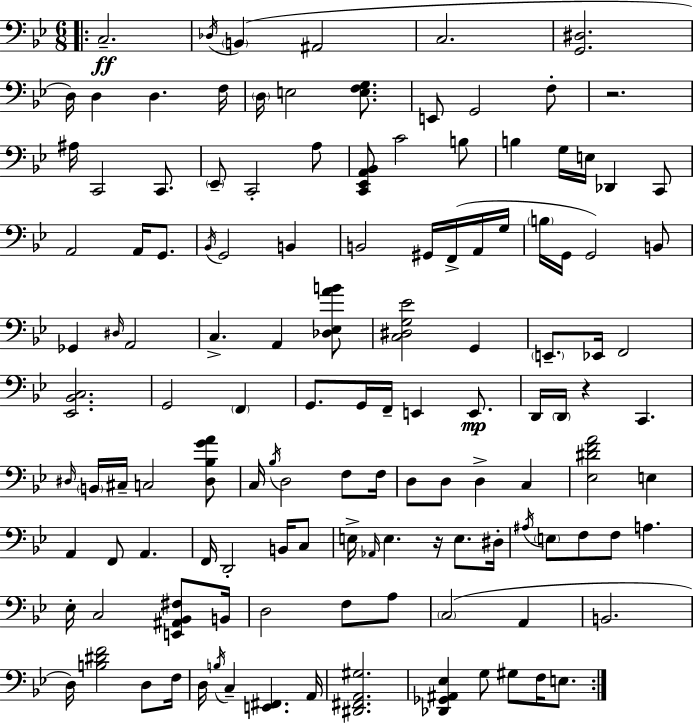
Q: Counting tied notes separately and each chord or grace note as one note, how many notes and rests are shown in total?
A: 128